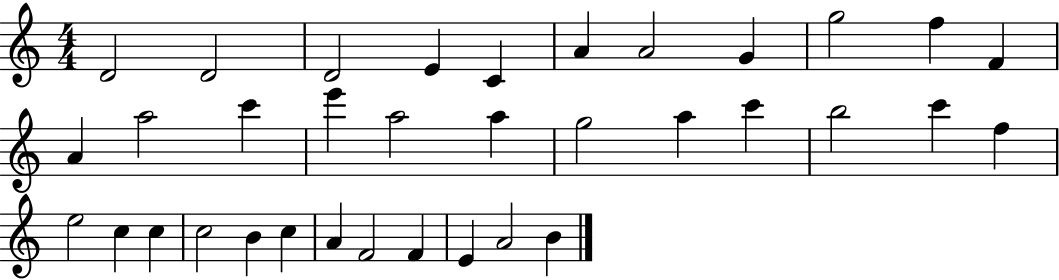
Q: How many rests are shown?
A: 0